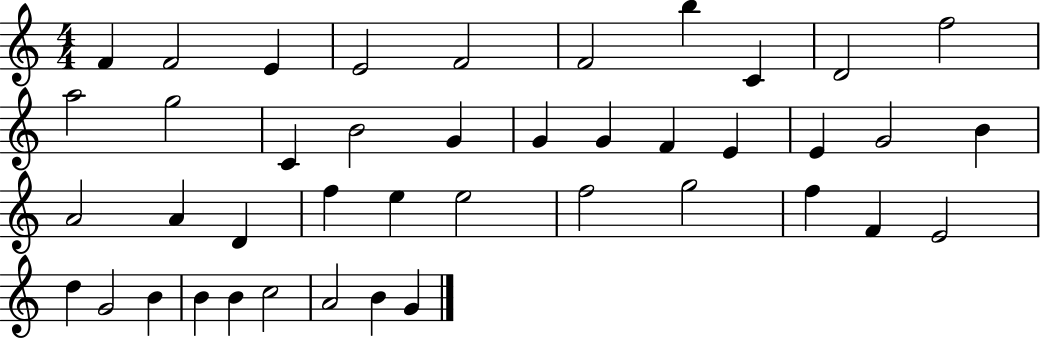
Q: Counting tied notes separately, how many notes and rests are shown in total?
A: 42